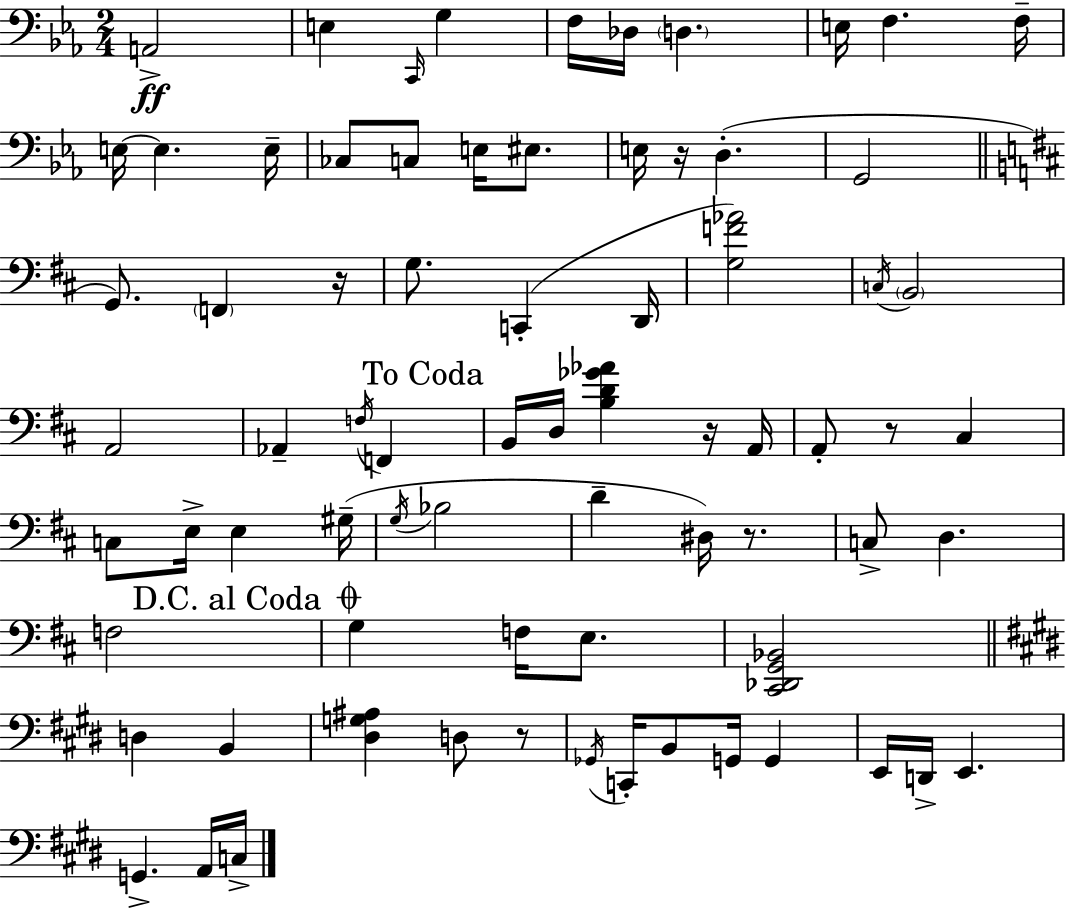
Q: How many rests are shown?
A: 6